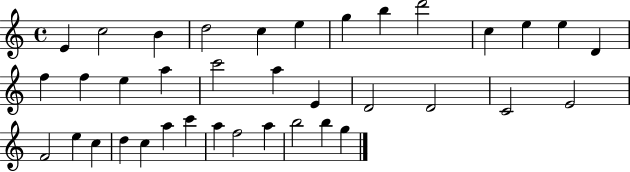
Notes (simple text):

E4/q C5/h B4/q D5/h C5/q E5/q G5/q B5/q D6/h C5/q E5/q E5/q D4/q F5/q F5/q E5/q A5/q C6/h A5/q E4/q D4/h D4/h C4/h E4/h F4/h E5/q C5/q D5/q C5/q A5/q C6/q A5/q F5/h A5/q B5/h B5/q G5/q